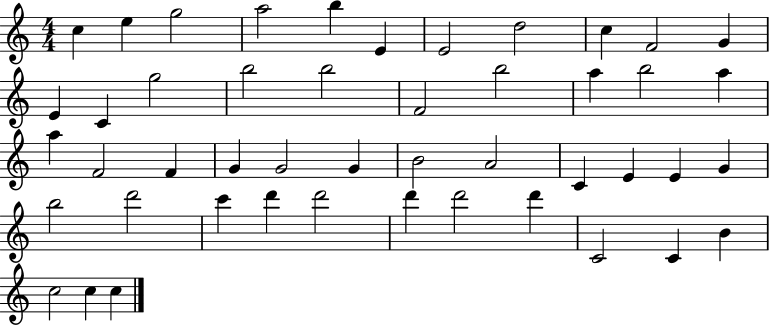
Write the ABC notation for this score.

X:1
T:
M:4/4
L:1/8
K:C
c2 e2 g4 | a4 b2 E2 | E4 d4 | c2 F4 G2 |
E2 C2 g4 | b4 b4 | F4 b4 | a2 b4 a2 |
a2 F4 F2 | G2 G4 G2 | B4 A4 | C2 E2 E2 G2 |
b4 d'4 | c'2 d'2 d'4 | d'2 d'4 d'2 | C4 C2 B2 |
c4 c2 c2 |]